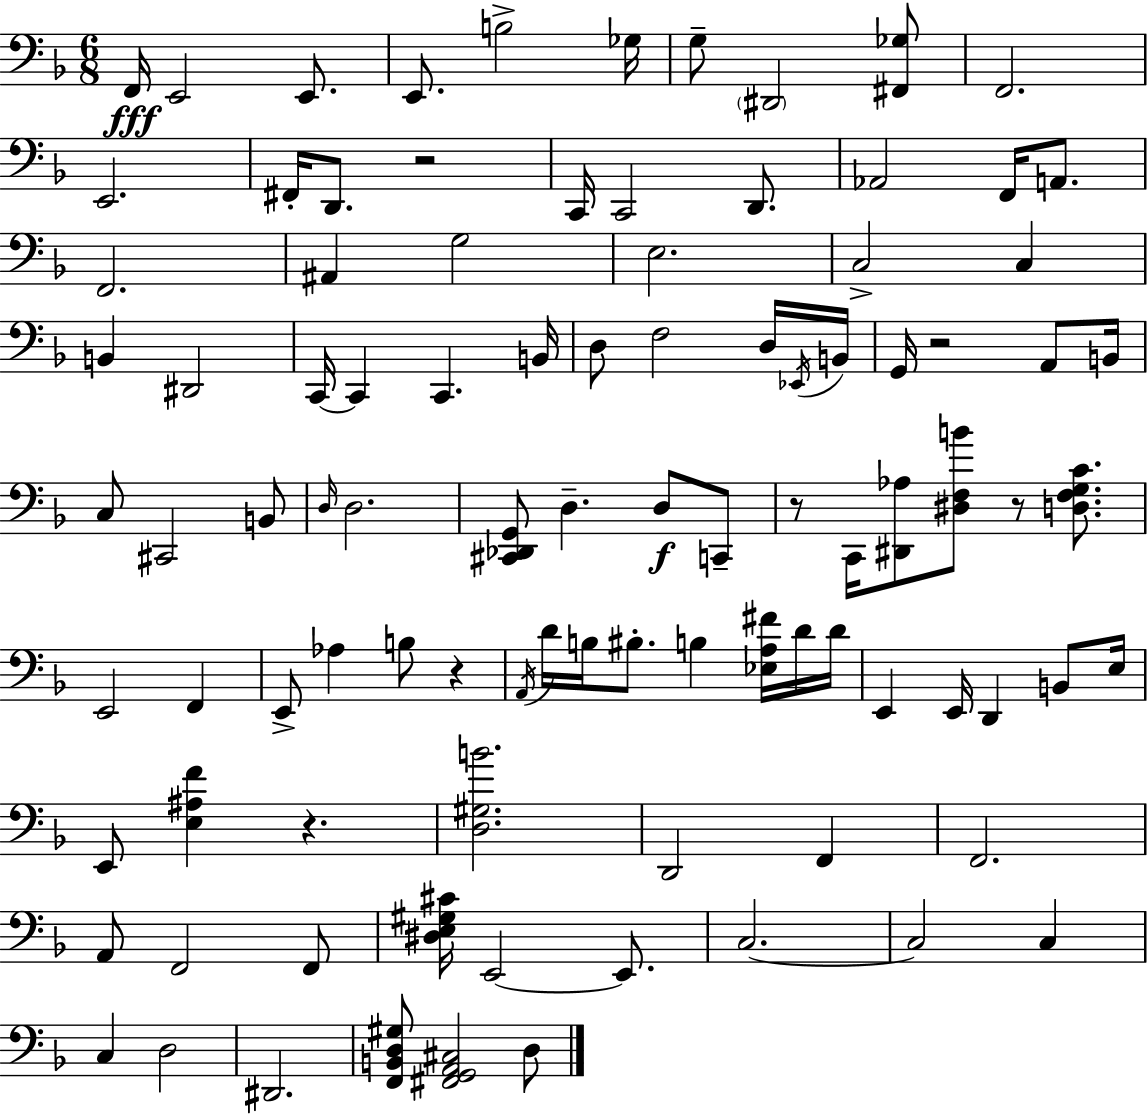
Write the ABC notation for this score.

X:1
T:
M:6/8
L:1/8
K:Dm clef=bass
!fff!F,,/2 E,,4 E,,3/2 | E,,3/2 !accent!=B,4 _G,/2 | !tenuto!G, ^D,,4 [^F,,_G,] | F,,6 |
E,,6 | .^F,,/2 D,,3/2 z4 | C,,/2 C,,4 D,,3/2 | _A,,4 F,,/2 =A,,3/2 |
F,,6 | ^A,,2 G,4 | E,6 | !accent!C,4 C,2 |
=B,,2 ^D,,4 | C,,/2- C,,2 C,,3 =B,,/2 | D, F,4 D,/2 {/_E,,/2} =B,,/2 | G,,/2 z4 A,, =B,,/2 |
C, ^C,,4 =B,, | {D,/2} D,6 | [^C,,_D,,G,,] !tenuto!=D,3 !f!=D, !tenuto!=C,, | z C,,/2 [^D,,_A,] [^D,F,=B] z [=D,F,G,C]3/2 |
E,,4 F,,2 | !accent!E,, _A,2 =B, z2 | {/A,,/2} D/2 =B,/2 .^B,3/2 =B,2 [_E,A,^F]/2 D/2 D/2 | E,,2 E,,/2 D,,2 =B,, E,/2 |
E,, [E,^A,F]2 z3 | [D,^G,=B]6 | D,,4 F,,2 | F,,6 |
A,, F,,4 F,, | [^D,E,^G,^C]/2 E,,4- E,,3/2 | C,6- | C,4 C,2 |
C,2 D,4 | ^D,,6 | [F,,=B,,D,^G,] [^F,,=G,,A,,^C,]4 D, |]